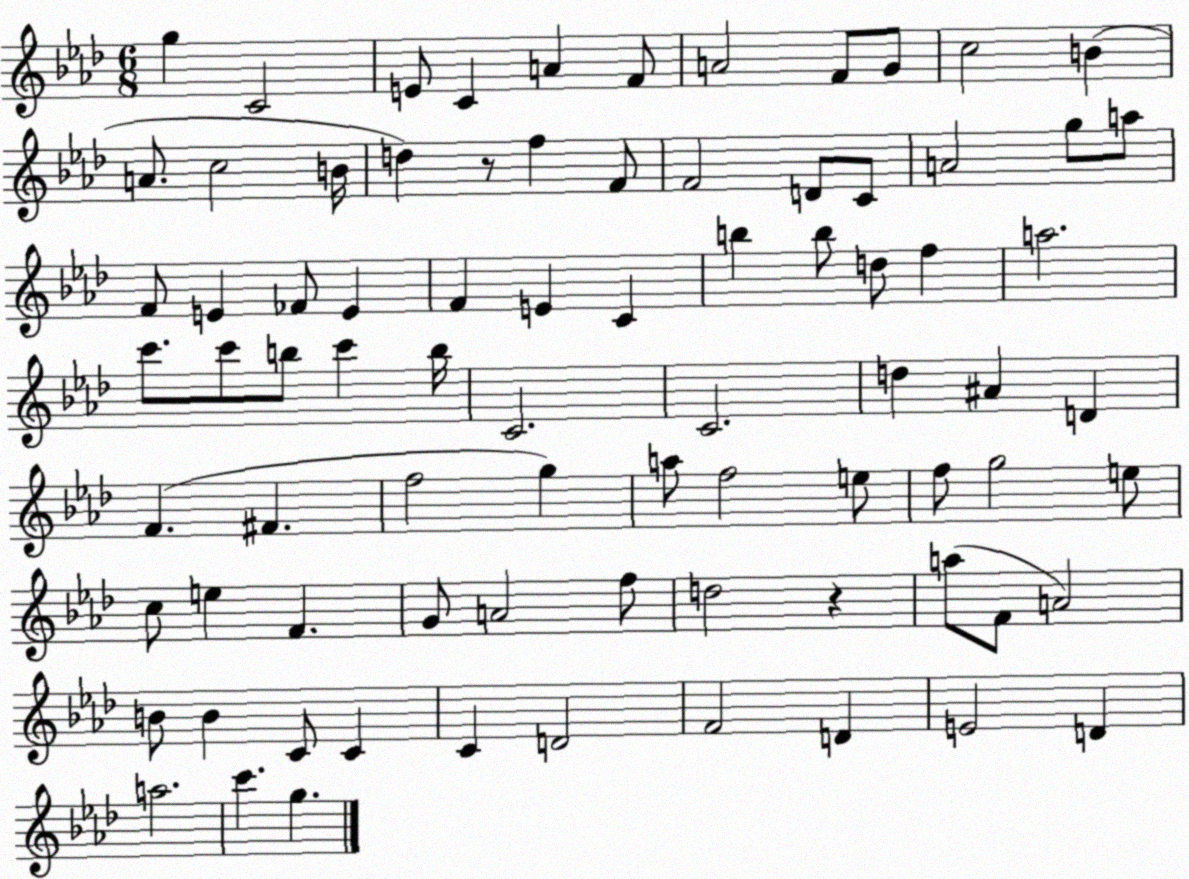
X:1
T:
M:6/8
L:1/8
K:Ab
g2 C4 | =E C2 =A2 F | =A4 F G | c4 (=B2 |
=A3/2 c4 =B/2 | =d2) z f2 F | F4 =D C | =A4 g =a |
F =E2 _F =E2 | F2 =E2 C2 | =b2 =b =d f2 | =a6 |
c'3/2 c' =b c'2 =b/2 | C6 | C6 | =d2 ^A2 =D2 |
(F3 ^F3 | f4 g2) | =a f4 =e | f g4 =e |
c =e2 F3 | G =A4 f | =d4 z2 | (=a F =A4) |
=B =B2 C C2 | C2 =D4 | F4 =D2 | =E4 =D2 |
=a6 | c'3 g3 |]